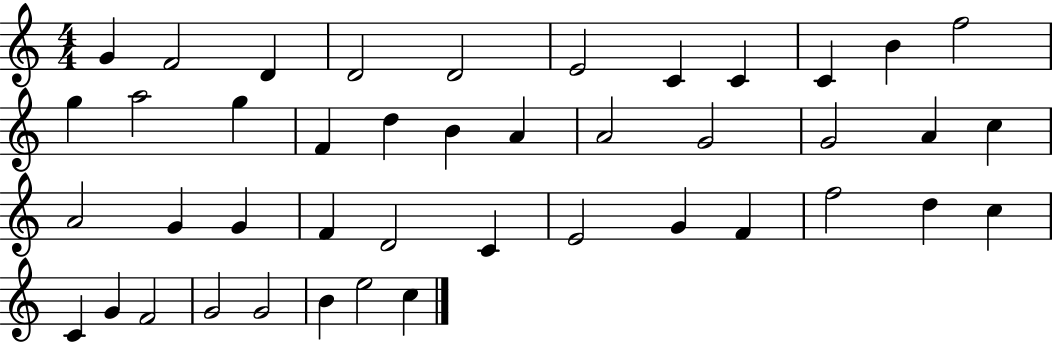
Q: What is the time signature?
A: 4/4